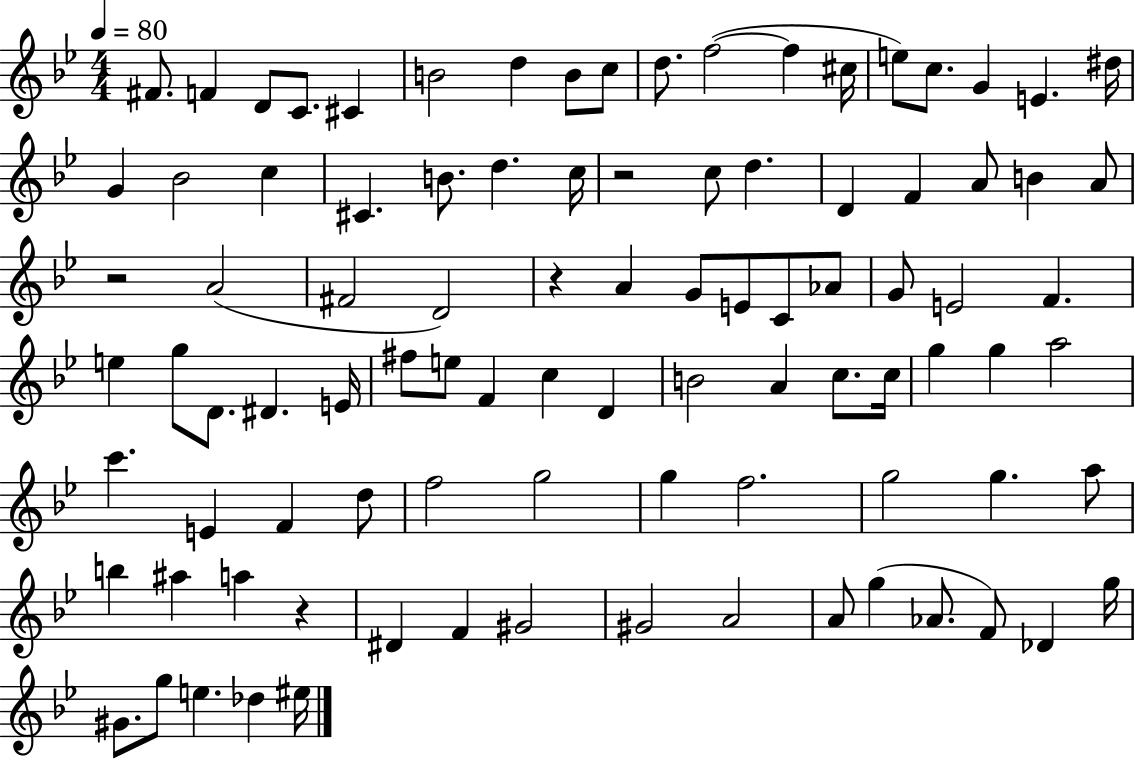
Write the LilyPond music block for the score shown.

{
  \clef treble
  \numericTimeSignature
  \time 4/4
  \key bes \major
  \tempo 4 = 80
  fis'8. f'4 d'8 c'8. cis'4 | b'2 d''4 b'8 c''8 | d''8. f''2~( f''4 cis''16 | e''8) c''8. g'4 e'4. dis''16 | \break g'4 bes'2 c''4 | cis'4. b'8. d''4. c''16 | r2 c''8 d''4. | d'4 f'4 a'8 b'4 a'8 | \break r2 a'2( | fis'2 d'2) | r4 a'4 g'8 e'8 c'8 aes'8 | g'8 e'2 f'4. | \break e''4 g''8 d'8. dis'4. e'16 | fis''8 e''8 f'4 c''4 d'4 | b'2 a'4 c''8. c''16 | g''4 g''4 a''2 | \break c'''4. e'4 f'4 d''8 | f''2 g''2 | g''4 f''2. | g''2 g''4. a''8 | \break b''4 ais''4 a''4 r4 | dis'4 f'4 gis'2 | gis'2 a'2 | a'8 g''4( aes'8. f'8) des'4 g''16 | \break gis'8. g''8 e''4. des''4 eis''16 | \bar "|."
}